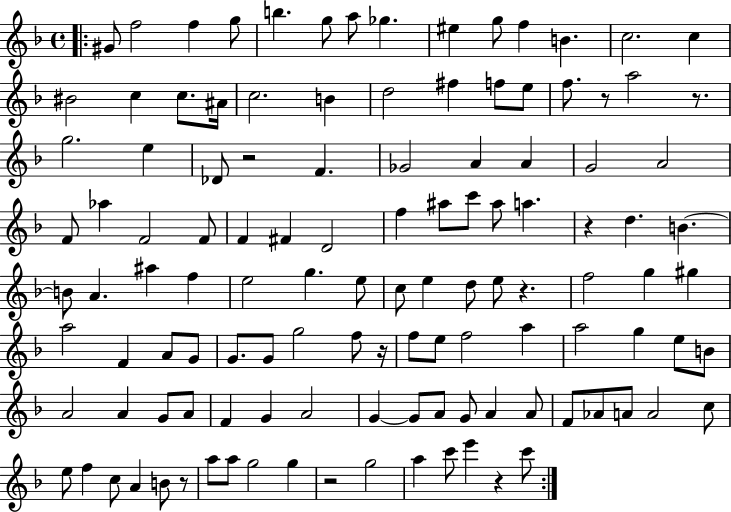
G#4/e F5/h F5/q G5/e B5/q. G5/e A5/e Gb5/q. E#5/q G5/e F5/q B4/q. C5/h. C5/q B#4/h C5/q C5/e. A#4/s C5/h. B4/q D5/h F#5/q F5/e E5/e F5/e. R/e A5/h R/e. G5/h. E5/q Db4/e R/h F4/q. Gb4/h A4/q A4/q G4/h A4/h F4/e Ab5/q F4/h F4/e F4/q F#4/q D4/h F5/q A#5/e C6/e A#5/e A5/q. R/q D5/q. B4/q. B4/e A4/q. A#5/q F5/q E5/h G5/q. E5/e C5/e E5/q D5/e E5/e R/q. F5/h G5/q G#5/q A5/h F4/q A4/e G4/e G4/e. G4/e G5/h F5/e R/s F5/e E5/e F5/h A5/q A5/h G5/q E5/e B4/e A4/h A4/q G4/e A4/e F4/q G4/q A4/h G4/q G4/e A4/e G4/e A4/q A4/e F4/e Ab4/e A4/e A4/h C5/e E5/e F5/q C5/e A4/q B4/e R/e A5/e A5/e G5/h G5/q R/h G5/h A5/q C6/e E6/q R/q C6/e